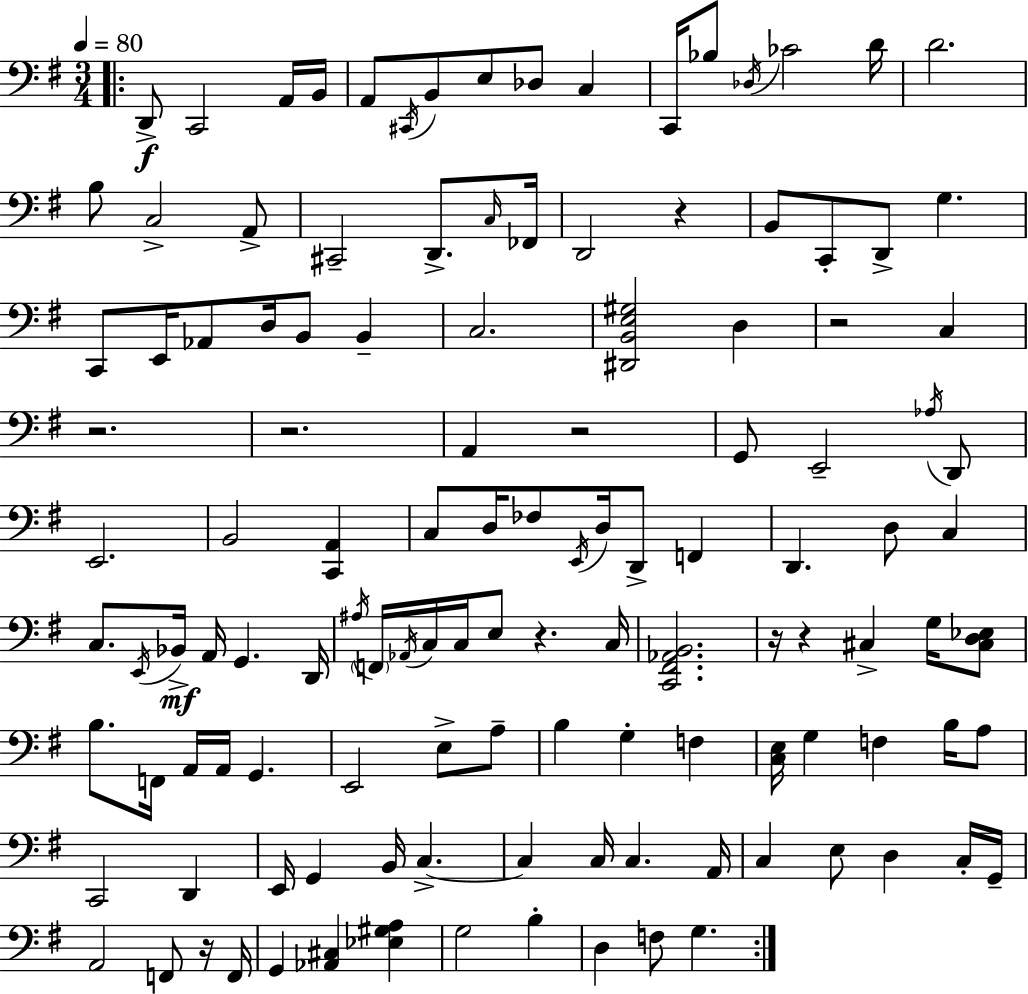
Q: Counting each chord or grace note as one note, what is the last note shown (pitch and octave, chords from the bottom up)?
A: G3